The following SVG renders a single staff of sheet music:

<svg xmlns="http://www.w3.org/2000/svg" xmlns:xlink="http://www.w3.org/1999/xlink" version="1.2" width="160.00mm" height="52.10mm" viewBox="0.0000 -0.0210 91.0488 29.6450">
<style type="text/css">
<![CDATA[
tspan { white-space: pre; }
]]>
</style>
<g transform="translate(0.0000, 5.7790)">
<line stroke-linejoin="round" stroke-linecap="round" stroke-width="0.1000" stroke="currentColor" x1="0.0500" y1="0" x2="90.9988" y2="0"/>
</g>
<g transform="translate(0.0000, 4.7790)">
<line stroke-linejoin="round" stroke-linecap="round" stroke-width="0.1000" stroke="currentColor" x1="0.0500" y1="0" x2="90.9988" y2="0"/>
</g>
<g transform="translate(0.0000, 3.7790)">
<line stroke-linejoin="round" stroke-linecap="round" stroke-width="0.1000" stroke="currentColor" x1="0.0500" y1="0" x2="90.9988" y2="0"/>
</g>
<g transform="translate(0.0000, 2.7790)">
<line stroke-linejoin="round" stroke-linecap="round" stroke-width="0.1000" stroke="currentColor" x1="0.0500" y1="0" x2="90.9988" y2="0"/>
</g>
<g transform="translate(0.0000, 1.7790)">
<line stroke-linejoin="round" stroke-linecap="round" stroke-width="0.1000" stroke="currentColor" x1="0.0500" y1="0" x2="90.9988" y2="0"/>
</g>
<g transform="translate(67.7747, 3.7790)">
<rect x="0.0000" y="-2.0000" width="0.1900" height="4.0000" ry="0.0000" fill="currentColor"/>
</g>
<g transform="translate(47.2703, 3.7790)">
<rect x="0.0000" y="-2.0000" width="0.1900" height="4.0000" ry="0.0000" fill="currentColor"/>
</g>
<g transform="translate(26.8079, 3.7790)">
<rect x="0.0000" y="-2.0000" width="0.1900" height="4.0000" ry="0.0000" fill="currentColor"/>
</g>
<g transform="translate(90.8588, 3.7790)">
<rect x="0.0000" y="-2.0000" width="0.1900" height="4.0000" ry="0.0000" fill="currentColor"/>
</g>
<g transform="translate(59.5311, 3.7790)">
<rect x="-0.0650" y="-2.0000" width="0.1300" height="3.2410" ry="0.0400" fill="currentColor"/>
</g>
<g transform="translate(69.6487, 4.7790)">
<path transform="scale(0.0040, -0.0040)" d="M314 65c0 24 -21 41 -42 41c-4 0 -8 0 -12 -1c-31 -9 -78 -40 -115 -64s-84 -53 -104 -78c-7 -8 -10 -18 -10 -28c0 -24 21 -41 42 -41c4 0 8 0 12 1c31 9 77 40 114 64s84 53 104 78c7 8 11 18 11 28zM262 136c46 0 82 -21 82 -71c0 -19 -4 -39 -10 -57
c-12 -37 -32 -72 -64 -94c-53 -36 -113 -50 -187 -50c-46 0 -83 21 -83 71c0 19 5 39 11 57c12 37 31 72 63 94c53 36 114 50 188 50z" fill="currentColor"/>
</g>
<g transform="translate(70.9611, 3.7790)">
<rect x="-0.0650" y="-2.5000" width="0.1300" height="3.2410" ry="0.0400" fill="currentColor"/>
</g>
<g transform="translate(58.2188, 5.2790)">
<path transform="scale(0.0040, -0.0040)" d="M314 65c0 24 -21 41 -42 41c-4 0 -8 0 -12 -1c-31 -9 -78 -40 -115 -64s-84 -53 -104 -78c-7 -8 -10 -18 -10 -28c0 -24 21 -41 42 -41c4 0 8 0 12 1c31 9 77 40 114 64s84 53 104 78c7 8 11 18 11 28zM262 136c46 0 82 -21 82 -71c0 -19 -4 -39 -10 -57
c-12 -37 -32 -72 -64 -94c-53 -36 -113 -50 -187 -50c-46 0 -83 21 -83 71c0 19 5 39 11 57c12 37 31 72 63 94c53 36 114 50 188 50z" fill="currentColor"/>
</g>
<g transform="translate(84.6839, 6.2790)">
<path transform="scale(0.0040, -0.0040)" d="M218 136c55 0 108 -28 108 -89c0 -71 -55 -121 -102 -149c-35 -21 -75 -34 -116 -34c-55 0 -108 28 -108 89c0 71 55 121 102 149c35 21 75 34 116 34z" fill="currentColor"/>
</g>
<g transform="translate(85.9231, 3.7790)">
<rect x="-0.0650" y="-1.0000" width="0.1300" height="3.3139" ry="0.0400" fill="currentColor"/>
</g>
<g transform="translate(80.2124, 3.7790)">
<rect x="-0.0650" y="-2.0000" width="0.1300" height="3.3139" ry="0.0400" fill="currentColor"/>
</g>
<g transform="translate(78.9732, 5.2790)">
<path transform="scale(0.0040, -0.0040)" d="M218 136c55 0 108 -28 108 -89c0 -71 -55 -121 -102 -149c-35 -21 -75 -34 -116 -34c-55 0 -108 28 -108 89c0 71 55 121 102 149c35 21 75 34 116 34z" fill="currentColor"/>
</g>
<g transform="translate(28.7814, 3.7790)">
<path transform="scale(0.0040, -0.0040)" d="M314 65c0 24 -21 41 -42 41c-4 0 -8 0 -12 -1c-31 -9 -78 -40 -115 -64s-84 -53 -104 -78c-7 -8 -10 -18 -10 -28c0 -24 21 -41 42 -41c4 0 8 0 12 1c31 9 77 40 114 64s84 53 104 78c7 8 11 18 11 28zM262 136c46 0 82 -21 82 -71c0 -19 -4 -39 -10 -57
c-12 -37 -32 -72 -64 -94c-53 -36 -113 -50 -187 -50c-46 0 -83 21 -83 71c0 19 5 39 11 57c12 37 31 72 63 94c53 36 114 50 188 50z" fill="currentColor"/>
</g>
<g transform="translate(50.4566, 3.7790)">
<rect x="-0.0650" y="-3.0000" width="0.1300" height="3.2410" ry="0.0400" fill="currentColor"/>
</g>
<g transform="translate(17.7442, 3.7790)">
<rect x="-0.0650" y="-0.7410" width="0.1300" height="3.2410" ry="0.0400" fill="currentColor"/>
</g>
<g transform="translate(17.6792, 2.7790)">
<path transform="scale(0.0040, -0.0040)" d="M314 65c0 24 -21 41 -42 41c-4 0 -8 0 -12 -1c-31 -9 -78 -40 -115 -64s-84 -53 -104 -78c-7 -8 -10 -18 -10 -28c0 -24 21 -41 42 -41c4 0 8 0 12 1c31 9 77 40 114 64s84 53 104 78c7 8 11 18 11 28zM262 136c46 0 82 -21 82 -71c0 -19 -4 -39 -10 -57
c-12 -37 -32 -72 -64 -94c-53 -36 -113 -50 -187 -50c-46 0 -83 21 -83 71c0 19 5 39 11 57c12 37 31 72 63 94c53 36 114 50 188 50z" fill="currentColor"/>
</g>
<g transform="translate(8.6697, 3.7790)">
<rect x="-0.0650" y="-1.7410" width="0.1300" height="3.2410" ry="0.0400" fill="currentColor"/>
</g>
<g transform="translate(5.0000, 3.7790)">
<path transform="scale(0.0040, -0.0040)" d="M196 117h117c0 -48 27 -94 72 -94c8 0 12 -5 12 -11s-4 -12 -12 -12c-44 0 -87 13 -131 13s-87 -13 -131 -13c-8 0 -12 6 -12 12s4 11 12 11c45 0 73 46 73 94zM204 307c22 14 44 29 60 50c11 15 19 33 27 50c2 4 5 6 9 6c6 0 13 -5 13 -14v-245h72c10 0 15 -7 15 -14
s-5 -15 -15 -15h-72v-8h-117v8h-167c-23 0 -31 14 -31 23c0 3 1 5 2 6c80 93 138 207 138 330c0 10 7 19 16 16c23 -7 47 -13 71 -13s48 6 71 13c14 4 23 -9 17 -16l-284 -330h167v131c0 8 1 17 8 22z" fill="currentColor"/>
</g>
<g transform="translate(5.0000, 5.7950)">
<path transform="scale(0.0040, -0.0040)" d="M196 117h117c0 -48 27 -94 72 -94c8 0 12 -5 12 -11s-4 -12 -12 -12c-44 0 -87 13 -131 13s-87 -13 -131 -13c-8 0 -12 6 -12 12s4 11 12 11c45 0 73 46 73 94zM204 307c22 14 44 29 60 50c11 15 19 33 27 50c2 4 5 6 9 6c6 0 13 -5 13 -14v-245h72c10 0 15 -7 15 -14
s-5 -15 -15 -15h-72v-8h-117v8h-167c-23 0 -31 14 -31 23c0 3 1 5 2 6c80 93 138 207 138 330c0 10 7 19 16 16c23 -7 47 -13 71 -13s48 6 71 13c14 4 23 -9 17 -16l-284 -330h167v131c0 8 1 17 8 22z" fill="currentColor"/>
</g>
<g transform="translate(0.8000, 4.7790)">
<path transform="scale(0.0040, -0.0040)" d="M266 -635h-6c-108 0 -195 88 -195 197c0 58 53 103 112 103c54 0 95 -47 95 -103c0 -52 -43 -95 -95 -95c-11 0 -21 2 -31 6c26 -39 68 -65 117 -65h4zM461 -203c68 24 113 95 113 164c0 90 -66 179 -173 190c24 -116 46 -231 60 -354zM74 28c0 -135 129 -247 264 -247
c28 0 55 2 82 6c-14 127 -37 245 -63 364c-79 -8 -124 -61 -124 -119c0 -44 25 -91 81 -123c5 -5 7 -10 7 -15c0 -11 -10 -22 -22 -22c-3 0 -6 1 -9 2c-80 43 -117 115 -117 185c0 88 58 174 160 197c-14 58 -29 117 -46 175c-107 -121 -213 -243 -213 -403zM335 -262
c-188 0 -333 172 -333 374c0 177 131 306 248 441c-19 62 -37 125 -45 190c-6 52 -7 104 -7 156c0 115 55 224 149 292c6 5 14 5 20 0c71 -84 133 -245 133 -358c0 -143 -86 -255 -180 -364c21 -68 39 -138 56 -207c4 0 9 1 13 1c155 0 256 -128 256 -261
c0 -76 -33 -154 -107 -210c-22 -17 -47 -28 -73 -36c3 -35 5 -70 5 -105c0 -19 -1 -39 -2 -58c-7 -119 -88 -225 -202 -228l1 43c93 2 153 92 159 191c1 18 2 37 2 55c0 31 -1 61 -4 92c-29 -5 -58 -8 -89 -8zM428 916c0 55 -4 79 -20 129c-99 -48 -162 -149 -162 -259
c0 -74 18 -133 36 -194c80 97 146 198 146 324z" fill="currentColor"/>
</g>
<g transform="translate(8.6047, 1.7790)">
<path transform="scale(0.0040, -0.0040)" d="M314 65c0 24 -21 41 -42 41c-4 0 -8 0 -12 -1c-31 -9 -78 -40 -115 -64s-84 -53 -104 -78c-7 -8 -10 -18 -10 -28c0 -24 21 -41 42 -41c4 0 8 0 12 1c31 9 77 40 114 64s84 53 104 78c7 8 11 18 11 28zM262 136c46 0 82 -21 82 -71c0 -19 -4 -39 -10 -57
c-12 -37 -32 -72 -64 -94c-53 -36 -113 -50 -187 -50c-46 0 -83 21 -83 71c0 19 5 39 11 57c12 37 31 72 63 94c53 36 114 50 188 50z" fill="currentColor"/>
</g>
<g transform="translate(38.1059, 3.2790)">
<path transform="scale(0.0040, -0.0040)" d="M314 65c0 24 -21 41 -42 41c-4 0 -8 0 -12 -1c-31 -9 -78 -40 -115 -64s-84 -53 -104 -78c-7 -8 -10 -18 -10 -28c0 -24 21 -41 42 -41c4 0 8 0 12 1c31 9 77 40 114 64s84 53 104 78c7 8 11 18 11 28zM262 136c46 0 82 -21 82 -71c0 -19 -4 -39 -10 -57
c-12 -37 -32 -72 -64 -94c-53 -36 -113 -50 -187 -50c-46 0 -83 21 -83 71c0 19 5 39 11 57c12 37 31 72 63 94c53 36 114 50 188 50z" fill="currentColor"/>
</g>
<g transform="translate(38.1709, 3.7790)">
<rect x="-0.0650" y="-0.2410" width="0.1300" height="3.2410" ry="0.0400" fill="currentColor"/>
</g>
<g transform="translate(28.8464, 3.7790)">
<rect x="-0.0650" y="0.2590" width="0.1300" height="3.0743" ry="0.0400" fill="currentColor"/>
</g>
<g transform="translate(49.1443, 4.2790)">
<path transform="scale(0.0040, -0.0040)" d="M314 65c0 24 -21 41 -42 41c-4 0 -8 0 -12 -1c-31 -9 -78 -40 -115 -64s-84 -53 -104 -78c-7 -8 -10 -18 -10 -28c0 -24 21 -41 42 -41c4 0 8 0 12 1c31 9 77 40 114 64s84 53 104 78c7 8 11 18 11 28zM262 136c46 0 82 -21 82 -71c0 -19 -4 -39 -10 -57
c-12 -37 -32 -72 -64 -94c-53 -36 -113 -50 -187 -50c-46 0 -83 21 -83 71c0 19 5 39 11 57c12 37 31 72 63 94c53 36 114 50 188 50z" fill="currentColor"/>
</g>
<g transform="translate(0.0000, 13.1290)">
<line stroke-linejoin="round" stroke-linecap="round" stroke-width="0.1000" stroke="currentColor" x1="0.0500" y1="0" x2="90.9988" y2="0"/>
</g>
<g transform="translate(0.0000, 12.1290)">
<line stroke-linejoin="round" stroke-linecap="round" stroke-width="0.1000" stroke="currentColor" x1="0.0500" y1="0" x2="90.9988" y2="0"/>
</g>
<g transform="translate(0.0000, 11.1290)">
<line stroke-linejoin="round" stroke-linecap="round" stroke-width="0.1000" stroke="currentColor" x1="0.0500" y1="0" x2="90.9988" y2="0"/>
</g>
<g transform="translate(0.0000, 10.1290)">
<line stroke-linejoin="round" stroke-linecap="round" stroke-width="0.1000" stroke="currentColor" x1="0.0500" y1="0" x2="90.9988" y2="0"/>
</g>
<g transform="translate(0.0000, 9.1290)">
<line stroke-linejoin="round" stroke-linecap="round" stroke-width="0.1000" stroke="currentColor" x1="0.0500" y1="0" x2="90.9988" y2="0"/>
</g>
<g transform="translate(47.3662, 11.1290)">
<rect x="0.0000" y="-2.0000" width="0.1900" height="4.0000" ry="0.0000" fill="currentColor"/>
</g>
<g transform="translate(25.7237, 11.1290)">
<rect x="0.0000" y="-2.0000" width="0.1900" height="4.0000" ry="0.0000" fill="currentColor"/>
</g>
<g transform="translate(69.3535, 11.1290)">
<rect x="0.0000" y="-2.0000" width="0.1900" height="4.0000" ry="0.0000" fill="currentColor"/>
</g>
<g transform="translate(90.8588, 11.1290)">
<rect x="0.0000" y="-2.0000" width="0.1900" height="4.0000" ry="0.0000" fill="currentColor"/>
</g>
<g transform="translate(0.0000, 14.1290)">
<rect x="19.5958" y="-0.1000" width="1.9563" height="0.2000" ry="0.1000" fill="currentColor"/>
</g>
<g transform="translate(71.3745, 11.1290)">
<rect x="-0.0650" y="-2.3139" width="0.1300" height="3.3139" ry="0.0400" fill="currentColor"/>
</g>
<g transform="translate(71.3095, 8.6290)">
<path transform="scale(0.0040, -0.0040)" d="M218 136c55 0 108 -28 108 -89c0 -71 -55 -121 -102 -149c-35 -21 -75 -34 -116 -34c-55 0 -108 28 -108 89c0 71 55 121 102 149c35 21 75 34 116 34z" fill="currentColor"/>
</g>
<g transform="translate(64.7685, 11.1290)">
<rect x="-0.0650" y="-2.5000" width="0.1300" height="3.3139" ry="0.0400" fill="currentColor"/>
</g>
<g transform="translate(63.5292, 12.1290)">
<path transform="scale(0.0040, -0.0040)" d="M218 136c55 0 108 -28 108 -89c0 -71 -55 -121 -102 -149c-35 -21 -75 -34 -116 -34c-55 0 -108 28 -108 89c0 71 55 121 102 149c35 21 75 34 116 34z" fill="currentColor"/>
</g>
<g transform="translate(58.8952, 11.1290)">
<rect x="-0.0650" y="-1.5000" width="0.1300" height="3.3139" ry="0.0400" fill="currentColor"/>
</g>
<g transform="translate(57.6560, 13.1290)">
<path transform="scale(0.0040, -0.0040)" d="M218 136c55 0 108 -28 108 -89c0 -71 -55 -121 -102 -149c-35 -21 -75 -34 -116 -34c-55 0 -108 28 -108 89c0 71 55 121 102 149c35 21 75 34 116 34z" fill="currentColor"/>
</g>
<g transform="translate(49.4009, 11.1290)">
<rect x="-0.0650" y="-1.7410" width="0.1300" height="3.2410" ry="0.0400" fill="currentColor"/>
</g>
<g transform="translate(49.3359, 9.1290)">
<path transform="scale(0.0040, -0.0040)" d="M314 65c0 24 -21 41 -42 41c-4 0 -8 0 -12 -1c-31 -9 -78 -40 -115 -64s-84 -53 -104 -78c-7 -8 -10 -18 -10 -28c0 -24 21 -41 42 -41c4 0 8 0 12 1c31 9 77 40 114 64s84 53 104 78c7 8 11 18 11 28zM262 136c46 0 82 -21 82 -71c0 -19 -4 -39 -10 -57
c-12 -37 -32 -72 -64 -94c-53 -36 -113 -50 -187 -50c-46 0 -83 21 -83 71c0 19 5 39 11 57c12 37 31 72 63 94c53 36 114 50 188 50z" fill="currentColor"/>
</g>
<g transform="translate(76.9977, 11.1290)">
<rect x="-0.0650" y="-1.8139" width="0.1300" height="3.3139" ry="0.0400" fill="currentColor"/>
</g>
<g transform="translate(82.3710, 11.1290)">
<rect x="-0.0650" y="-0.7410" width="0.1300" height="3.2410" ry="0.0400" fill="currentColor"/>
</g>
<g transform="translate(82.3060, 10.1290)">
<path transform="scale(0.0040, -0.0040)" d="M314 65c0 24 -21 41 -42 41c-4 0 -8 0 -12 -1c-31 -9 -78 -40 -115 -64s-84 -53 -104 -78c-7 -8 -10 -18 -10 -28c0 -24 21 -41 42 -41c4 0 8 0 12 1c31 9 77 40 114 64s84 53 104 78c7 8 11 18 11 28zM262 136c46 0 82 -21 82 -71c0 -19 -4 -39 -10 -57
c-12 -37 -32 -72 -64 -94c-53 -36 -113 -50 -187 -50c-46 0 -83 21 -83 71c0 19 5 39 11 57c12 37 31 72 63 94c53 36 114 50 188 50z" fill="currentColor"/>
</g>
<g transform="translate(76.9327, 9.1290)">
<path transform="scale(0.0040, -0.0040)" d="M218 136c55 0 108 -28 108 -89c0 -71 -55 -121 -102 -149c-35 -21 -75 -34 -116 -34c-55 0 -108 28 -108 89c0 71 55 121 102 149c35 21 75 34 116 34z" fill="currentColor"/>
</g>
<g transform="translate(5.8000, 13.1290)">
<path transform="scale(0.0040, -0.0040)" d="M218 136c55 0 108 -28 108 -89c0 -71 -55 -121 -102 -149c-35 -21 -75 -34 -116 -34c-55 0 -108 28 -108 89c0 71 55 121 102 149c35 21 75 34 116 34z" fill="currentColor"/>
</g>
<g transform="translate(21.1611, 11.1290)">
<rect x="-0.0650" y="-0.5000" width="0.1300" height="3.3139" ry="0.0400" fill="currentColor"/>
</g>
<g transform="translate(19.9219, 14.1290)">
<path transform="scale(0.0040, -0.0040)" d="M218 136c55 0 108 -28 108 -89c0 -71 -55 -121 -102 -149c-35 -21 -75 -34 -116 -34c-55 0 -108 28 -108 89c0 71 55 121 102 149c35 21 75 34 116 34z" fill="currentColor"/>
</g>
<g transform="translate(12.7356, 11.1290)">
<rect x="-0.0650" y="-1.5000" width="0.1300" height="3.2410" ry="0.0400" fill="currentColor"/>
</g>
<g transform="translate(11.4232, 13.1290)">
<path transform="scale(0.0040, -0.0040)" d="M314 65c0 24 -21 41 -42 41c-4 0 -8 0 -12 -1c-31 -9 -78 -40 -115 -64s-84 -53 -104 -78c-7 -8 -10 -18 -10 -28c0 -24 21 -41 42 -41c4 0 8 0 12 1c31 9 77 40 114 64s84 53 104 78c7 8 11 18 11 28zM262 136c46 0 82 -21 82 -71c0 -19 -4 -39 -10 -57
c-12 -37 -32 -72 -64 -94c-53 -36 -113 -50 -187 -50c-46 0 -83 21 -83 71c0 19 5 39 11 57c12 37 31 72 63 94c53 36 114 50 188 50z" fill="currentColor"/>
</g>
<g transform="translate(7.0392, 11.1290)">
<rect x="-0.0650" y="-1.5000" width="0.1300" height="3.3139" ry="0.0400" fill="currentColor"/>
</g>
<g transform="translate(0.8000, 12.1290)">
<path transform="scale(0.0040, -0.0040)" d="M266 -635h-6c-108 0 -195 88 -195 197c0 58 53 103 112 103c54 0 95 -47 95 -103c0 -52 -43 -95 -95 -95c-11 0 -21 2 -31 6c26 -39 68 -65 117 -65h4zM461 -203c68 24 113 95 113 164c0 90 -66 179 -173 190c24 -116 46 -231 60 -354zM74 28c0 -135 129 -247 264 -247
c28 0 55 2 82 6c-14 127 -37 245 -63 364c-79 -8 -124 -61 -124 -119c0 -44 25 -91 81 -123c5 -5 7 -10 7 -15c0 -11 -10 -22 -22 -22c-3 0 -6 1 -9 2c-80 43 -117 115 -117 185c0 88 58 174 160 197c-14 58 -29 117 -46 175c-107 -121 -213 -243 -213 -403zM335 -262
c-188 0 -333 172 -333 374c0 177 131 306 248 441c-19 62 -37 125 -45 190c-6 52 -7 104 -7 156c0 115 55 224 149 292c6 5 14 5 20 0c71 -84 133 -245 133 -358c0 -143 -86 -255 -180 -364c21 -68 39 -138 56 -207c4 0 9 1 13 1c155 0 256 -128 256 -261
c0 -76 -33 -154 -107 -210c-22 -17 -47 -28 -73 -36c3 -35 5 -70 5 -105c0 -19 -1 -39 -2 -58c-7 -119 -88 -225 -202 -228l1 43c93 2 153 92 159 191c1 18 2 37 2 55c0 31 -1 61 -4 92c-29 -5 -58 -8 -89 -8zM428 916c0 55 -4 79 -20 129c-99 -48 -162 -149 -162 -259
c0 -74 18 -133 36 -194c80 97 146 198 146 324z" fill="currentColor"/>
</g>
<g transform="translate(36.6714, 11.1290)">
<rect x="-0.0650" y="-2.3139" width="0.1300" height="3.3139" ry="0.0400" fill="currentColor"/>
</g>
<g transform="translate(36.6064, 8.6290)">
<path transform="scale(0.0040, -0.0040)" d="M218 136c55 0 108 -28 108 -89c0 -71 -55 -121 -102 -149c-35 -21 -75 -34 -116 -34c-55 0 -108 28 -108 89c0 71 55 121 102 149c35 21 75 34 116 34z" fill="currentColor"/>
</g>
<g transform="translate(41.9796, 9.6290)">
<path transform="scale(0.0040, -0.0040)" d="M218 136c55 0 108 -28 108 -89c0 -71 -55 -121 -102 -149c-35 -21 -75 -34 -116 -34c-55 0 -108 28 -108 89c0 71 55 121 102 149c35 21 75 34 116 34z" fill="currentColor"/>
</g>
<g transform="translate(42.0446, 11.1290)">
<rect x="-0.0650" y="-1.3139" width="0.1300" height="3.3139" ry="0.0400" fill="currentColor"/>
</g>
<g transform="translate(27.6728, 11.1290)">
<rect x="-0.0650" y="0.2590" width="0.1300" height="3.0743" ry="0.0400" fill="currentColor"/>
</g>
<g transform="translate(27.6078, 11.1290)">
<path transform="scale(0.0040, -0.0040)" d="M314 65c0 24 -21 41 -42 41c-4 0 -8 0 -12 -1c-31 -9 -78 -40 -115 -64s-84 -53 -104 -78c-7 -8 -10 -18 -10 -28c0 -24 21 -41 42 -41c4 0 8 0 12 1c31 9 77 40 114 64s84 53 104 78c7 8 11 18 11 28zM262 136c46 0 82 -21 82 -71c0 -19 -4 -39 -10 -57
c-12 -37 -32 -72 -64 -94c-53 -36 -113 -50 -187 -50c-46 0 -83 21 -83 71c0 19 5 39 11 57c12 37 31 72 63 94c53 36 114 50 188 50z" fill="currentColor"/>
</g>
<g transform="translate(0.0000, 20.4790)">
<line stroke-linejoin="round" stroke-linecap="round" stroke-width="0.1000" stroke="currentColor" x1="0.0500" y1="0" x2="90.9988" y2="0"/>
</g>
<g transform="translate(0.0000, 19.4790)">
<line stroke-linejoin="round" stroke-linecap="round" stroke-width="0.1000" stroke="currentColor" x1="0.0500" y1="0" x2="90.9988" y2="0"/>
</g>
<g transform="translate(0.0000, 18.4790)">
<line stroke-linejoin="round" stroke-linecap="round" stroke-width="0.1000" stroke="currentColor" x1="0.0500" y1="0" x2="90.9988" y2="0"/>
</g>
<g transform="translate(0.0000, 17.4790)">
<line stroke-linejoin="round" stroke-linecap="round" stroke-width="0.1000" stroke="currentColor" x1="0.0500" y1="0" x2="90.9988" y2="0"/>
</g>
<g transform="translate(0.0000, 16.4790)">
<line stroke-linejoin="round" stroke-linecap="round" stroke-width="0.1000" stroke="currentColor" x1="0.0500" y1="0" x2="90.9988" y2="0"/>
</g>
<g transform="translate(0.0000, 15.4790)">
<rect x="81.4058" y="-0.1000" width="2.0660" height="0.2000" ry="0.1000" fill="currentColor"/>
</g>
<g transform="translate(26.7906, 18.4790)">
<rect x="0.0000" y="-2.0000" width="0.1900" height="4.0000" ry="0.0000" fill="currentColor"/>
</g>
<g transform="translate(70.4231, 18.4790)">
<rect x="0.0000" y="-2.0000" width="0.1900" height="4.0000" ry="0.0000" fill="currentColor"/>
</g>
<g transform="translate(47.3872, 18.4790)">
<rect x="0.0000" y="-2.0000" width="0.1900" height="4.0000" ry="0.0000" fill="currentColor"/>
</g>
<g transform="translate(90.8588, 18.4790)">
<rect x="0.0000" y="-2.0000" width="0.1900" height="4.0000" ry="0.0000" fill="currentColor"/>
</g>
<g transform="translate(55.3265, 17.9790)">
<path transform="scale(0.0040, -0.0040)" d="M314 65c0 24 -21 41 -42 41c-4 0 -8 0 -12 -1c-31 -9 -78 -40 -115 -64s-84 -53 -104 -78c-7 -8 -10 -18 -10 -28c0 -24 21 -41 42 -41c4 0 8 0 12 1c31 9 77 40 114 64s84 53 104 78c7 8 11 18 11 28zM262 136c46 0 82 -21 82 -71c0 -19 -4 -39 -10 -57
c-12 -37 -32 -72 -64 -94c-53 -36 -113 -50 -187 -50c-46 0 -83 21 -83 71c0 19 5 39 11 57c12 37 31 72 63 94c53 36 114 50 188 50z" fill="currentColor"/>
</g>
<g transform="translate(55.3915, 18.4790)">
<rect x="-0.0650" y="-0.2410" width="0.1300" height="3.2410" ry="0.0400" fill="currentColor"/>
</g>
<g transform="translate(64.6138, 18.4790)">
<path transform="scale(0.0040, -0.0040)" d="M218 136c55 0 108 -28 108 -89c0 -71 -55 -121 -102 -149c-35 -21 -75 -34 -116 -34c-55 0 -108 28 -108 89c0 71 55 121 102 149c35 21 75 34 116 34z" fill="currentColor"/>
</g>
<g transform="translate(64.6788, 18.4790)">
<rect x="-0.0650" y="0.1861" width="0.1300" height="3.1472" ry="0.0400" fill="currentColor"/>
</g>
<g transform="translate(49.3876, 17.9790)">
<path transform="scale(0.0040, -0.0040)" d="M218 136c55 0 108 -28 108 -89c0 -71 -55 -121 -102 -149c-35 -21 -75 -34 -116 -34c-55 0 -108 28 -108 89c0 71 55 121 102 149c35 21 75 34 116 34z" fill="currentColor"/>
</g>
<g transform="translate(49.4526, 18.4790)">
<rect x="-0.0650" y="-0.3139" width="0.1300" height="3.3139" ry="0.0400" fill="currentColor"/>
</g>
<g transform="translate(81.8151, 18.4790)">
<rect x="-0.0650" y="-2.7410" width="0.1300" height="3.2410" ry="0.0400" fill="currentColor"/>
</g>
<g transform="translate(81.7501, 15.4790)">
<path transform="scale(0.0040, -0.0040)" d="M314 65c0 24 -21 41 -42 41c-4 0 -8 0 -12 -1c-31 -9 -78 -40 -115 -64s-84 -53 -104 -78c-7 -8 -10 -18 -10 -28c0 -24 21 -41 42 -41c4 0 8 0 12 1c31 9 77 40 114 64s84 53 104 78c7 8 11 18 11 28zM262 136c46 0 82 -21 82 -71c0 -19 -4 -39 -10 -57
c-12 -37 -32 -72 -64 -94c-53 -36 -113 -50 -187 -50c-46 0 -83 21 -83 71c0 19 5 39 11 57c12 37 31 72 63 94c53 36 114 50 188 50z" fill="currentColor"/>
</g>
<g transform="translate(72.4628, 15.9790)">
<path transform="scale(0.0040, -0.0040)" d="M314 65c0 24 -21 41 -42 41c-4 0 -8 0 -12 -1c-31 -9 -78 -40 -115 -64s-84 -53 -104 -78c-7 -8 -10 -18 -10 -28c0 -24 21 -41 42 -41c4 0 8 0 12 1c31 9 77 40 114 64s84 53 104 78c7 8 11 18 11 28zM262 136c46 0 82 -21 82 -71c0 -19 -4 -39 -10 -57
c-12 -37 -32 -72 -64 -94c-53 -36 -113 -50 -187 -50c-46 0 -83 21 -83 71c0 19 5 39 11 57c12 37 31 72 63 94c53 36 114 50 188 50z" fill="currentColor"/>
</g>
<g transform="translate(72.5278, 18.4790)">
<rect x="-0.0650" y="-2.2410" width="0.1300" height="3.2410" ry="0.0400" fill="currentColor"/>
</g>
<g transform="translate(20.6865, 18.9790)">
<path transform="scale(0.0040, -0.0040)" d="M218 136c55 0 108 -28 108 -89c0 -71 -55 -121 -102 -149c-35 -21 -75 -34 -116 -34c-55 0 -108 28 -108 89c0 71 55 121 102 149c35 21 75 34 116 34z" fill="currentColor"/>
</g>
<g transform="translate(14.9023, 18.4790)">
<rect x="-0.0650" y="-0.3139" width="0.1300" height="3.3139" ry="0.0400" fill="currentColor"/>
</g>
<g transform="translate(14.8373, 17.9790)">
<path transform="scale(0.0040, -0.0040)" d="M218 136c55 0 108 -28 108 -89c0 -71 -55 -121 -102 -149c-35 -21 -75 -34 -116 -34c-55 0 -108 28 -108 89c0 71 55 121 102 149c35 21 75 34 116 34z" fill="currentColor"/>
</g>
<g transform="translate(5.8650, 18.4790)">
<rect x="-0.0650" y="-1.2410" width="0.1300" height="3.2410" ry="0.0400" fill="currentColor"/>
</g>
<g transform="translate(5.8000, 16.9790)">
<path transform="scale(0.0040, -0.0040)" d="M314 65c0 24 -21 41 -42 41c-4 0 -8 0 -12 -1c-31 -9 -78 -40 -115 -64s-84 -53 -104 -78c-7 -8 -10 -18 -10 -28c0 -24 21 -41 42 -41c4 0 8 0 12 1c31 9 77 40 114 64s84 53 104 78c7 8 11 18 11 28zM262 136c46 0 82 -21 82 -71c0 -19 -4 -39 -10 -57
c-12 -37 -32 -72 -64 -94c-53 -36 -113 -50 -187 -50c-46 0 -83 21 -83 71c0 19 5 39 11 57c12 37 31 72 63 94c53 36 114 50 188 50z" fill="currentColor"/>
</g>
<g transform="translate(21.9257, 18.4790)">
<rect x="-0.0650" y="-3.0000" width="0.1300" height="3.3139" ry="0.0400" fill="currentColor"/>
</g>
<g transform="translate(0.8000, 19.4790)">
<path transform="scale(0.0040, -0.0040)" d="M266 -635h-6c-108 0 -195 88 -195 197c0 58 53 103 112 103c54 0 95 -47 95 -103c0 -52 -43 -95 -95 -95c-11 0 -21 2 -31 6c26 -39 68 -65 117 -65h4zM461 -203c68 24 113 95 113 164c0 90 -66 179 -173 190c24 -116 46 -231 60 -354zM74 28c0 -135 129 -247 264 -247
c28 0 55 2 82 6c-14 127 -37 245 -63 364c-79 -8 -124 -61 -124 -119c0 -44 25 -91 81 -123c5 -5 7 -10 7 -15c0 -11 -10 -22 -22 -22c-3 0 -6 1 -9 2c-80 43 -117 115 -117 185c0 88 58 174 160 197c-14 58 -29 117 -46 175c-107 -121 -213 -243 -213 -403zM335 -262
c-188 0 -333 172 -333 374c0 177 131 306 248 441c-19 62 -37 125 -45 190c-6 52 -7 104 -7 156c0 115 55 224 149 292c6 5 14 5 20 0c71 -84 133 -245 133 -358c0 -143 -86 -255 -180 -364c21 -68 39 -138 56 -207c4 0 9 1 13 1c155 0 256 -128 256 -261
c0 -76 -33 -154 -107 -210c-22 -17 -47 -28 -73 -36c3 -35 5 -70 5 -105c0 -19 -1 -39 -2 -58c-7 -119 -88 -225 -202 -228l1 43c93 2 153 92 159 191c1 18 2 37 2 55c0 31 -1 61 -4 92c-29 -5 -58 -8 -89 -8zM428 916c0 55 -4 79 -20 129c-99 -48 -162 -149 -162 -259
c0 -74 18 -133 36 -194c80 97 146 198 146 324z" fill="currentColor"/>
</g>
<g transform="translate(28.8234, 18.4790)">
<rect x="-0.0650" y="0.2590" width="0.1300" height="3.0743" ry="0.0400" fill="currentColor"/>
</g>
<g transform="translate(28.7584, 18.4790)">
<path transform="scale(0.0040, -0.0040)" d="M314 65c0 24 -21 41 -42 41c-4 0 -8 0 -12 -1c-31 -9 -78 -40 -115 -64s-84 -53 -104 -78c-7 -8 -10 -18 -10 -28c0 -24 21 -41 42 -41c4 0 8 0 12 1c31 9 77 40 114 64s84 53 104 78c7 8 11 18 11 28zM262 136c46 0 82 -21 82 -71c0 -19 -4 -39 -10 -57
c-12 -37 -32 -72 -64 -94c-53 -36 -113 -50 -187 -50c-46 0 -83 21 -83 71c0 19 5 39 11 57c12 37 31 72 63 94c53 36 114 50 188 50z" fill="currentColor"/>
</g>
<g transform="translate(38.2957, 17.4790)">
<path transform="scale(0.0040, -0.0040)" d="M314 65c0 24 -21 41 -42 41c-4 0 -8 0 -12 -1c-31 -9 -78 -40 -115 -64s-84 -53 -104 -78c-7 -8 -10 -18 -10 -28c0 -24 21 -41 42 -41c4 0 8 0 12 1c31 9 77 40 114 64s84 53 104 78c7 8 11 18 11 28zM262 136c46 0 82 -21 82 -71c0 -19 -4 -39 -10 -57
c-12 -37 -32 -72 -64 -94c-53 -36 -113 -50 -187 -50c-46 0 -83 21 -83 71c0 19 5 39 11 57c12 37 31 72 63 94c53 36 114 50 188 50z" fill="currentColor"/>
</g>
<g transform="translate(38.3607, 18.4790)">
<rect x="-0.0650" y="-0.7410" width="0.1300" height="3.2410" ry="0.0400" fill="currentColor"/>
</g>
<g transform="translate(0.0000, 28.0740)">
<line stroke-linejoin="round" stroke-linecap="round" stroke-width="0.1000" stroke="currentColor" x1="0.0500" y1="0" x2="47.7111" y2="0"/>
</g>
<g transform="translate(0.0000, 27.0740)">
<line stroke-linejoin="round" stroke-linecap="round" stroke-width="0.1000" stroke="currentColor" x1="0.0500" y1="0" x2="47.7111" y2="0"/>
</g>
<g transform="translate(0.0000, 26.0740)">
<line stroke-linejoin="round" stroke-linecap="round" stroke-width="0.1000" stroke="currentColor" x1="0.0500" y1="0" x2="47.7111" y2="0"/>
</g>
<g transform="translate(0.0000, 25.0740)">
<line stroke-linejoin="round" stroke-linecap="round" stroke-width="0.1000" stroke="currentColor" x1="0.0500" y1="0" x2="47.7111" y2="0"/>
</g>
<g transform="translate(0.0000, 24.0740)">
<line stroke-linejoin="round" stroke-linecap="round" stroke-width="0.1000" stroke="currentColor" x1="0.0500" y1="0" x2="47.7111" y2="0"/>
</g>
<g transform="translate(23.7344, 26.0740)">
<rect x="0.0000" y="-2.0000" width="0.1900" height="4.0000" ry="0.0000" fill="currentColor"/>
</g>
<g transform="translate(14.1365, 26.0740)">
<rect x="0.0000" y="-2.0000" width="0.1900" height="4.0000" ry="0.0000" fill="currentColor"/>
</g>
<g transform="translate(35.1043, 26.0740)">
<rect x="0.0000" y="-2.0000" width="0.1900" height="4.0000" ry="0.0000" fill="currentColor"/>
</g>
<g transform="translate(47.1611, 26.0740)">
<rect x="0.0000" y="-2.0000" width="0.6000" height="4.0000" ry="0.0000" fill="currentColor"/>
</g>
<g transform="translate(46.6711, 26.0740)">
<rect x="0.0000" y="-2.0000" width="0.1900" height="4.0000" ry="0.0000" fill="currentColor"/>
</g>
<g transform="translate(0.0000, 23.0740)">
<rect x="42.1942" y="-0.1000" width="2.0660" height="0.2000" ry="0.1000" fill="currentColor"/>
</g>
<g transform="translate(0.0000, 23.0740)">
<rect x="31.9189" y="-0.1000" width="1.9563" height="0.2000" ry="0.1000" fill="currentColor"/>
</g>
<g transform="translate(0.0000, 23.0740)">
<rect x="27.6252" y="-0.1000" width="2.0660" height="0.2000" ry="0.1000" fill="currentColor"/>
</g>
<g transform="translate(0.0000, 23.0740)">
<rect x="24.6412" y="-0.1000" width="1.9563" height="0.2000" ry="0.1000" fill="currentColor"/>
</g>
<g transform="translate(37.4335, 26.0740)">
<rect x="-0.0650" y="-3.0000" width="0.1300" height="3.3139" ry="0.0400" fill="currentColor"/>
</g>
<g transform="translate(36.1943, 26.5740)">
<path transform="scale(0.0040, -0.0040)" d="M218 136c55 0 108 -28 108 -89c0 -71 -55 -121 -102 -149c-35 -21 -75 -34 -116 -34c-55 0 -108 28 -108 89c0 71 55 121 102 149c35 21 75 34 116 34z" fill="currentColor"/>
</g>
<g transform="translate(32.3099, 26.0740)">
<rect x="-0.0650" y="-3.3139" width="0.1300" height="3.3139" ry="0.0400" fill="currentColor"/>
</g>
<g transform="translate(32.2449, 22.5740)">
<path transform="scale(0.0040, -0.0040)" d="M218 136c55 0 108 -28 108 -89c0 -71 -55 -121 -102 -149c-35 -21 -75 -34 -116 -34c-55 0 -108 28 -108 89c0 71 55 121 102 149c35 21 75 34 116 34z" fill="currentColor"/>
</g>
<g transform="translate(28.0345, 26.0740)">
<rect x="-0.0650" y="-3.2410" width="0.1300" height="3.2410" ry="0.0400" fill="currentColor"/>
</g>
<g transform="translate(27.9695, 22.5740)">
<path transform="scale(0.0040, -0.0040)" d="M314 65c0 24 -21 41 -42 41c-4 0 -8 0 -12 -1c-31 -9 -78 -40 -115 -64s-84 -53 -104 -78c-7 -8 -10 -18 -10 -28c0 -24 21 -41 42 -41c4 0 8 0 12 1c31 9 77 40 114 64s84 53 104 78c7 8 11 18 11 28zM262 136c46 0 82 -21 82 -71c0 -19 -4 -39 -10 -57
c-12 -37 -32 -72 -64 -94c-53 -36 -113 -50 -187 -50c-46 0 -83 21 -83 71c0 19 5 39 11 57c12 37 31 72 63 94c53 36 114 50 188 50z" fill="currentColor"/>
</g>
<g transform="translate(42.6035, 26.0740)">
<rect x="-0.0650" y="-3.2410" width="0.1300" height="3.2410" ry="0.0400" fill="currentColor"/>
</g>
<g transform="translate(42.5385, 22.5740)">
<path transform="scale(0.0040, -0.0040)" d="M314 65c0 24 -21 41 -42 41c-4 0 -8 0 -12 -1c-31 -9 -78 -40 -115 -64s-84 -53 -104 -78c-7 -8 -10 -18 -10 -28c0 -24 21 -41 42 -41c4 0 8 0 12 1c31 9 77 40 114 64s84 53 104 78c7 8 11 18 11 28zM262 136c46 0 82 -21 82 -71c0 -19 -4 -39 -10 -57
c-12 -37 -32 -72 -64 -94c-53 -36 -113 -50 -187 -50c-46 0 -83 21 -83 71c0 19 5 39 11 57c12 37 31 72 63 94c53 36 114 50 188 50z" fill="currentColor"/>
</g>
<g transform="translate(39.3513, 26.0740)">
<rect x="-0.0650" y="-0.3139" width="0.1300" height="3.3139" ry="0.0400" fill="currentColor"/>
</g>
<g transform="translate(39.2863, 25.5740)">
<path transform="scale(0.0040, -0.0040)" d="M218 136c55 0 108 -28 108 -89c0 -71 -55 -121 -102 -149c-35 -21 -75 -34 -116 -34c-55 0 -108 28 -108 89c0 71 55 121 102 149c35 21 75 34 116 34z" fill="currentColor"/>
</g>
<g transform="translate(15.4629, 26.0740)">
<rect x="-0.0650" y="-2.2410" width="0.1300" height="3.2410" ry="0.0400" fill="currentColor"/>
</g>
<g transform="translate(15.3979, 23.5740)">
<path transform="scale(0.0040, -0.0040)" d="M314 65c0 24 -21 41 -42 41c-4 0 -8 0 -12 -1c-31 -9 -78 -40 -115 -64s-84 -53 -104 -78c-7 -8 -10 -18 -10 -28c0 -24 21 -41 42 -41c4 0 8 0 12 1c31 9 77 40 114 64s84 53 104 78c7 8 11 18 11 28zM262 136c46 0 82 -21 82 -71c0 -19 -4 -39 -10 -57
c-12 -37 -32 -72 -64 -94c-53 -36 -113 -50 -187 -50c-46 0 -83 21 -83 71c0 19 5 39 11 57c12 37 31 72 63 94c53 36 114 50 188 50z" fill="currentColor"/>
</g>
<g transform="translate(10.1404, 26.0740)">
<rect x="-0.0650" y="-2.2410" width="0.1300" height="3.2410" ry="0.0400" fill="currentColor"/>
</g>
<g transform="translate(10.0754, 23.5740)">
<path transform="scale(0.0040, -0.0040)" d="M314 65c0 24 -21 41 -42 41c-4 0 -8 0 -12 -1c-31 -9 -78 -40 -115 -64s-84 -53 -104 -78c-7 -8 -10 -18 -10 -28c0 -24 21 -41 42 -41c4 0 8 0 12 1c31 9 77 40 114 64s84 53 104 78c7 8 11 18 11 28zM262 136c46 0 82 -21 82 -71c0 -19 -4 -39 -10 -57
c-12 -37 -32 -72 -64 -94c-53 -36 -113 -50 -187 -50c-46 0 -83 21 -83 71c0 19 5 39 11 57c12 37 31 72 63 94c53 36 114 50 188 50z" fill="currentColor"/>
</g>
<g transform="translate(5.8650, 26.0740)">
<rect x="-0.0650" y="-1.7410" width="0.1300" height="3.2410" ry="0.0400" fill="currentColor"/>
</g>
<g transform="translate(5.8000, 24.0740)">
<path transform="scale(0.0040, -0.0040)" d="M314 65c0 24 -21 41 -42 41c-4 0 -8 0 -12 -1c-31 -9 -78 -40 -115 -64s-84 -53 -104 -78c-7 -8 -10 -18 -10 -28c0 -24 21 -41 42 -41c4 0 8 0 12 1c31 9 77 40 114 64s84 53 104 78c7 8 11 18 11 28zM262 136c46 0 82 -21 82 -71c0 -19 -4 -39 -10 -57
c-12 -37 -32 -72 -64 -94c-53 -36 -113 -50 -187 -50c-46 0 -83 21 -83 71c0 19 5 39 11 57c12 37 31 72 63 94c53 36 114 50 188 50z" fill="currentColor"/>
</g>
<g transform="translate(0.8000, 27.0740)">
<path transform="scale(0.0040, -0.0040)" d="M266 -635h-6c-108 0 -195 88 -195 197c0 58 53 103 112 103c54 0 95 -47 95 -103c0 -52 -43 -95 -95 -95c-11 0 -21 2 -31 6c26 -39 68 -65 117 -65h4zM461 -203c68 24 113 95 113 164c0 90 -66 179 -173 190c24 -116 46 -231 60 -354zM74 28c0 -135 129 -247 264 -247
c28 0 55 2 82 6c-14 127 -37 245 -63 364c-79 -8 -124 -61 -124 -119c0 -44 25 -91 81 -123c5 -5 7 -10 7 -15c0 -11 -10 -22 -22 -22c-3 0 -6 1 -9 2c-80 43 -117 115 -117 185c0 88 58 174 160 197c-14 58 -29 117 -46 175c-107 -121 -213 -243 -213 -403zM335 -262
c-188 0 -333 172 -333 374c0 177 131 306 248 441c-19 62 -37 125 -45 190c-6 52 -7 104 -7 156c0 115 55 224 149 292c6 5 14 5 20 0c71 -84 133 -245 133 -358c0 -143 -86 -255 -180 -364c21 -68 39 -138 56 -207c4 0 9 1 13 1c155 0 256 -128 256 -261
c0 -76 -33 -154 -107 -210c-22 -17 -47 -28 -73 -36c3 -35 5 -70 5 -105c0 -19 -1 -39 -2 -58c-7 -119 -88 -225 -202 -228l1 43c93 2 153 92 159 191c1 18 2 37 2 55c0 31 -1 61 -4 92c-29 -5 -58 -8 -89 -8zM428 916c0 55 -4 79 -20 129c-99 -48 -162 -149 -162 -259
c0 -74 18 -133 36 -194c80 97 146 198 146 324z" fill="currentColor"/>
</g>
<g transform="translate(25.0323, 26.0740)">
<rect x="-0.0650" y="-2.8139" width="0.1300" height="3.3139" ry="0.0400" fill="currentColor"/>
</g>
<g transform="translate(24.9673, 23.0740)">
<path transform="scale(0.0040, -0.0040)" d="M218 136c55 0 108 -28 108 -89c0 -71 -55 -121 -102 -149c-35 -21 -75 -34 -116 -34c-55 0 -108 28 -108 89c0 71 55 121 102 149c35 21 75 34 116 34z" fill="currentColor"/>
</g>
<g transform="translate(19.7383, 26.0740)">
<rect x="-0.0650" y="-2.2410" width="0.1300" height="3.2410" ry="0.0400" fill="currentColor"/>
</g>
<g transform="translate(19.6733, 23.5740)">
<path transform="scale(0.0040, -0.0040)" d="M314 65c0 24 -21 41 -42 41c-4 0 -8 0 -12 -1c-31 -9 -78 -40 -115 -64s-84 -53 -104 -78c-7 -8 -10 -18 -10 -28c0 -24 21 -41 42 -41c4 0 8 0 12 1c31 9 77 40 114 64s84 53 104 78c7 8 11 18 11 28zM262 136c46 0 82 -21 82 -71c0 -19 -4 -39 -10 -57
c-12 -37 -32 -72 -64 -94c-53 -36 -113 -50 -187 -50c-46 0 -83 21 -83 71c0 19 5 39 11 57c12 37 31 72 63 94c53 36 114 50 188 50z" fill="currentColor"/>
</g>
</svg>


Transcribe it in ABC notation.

X:1
T:
M:4/4
L:1/8
K:C
f4 d4 | B4 c4 | A4 F4 | G4 F2 D2 |
E2 E4 C2 | B4 g2 e2 | f4 E2 G2 | g2 f2 d4 |
e4 c2 A2 | B4 d4 | c2 c4 B2 | g4 a4 |
f4 g4 | g4 g4 | a2 b4 b2 | A2 c2 b4 |]